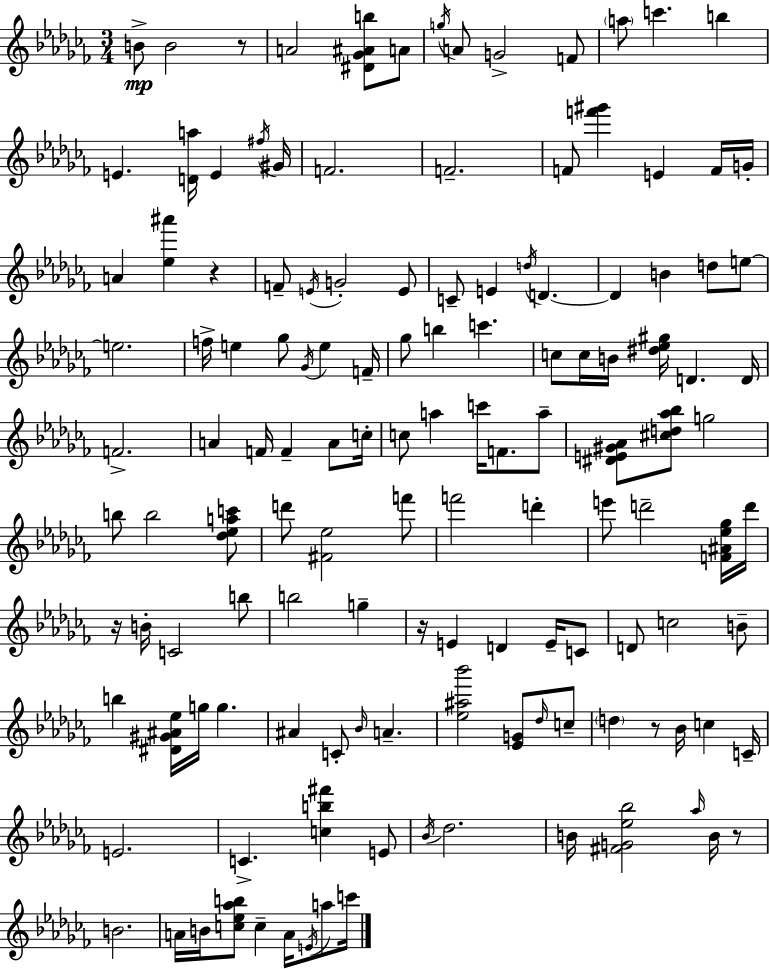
{
  \clef treble
  \numericTimeSignature
  \time 3/4
  \key aes \minor
  b'8->\mp b'2 r8 | a'2 <dis' ges' ais' b''>8 a'8 | \acciaccatura { g''16 } a'8 g'2-> f'8 | \parenthesize a''8 c'''4. b''4 | \break e'4. <d' a''>16 e'4 \acciaccatura { fis''16 } gis'16 | f'2. | f'2.-- | f'8 <f''' gis'''>4 e'4 f'16 g'16-. | \break a'4 <ees'' ais'''>4 r4 | f'8-- \acciaccatura { e'16 } g'2-. e'8 | c'8-- e'4 \acciaccatura { d''16 } d'4.~ | d'4 b'4 d''8 e''8~ | \break e''2. | f''16-> e''4 ges''8 \acciaccatura { ges'16 } e''4 f'16-- | ges''8 b''4 c'''4. | c''8 c''16 b'16 <dis'' ees'' gis''>16 d'4. d'16 | \break f'2.-> | a'4 f'16 f'4-- a'8 c''16-. | c''8 a''4 c'''16 f'8. a''8-- | <dis' e' gis' aes'>8 <cis'' d'' aes'' bes''>8 g''2 | \break b''8 b''2 <des'' ees'' a'' c'''>8 | d'''8 <fis' ees''>2 f'''8 | f'''2 d'''4-. | e'''8 d'''2-- <f' ais' ees'' ges''>16 d'''16 | \break r16 b'16-. c'2 b''8 | b''2 g''4-- | r16 e'4 d'4 e'16-- c'8 | d'8 c''2 b'8-- | \break b''4 <dis' gis' ais' ees''>16 g''16 g''4. | ais'4 c'8-. \grace { bes'16 } a'4.-- | <ees'' ais'' bes'''>2 <ees' g'>8 \grace { des''16 } c''8-- | \parenthesize d''4 r8 bes'16 c''4 c'16-- | \break e'2. | c'4.-> <c'' b'' fis'''>4 e'8 | \acciaccatura { bes'16 } des''2. | b'16 <fis' g' ees'' bes''>2 \grace { aes''16 } b'16 r8 | \break b'2. | a'16 b'16 <c'' ees'' aes'' b''>8 c''4-- a'16 \acciaccatura { e'16 } a''8 c'''16 | \bar "|."
}